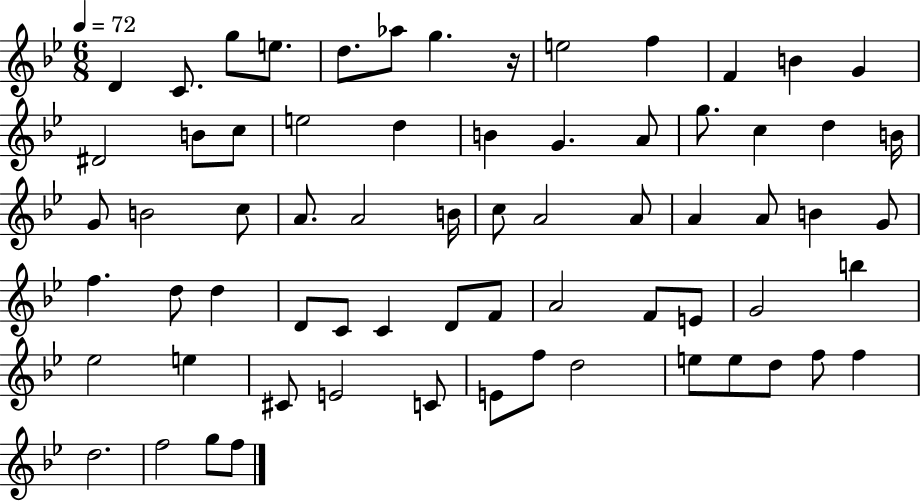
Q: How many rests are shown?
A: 1